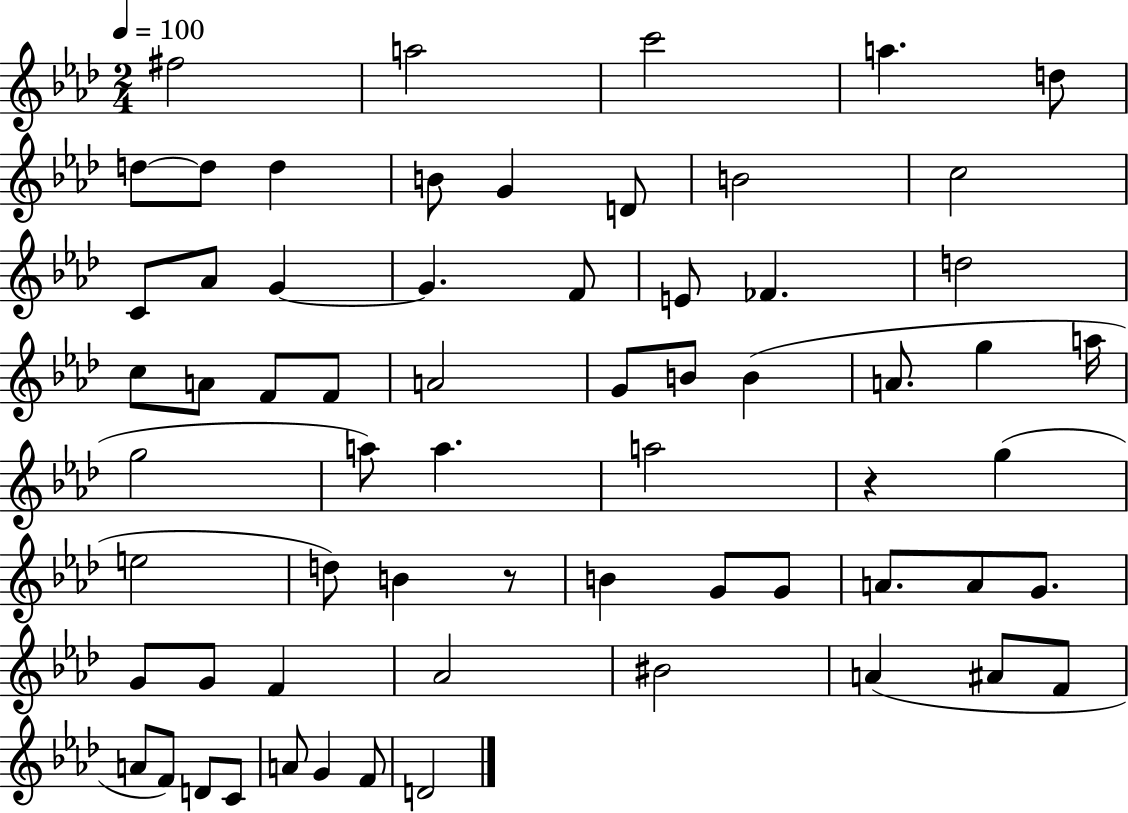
{
  \clef treble
  \numericTimeSignature
  \time 2/4
  \key aes \major
  \tempo 4 = 100
  fis''2 | a''2 | c'''2 | a''4. d''8 | \break d''8~ d''8 d''4 | b'8 g'4 d'8 | b'2 | c''2 | \break c'8 aes'8 g'4~ | g'4. f'8 | e'8 fes'4. | d''2 | \break c''8 a'8 f'8 f'8 | a'2 | g'8 b'8 b'4( | a'8. g''4 a''16 | \break g''2 | a''8) a''4. | a''2 | r4 g''4( | \break e''2 | d''8) b'4 r8 | b'4 g'8 g'8 | a'8. a'8 g'8. | \break g'8 g'8 f'4 | aes'2 | bis'2 | a'4( ais'8 f'8 | \break a'8 f'8) d'8 c'8 | a'8 g'4 f'8 | d'2 | \bar "|."
}